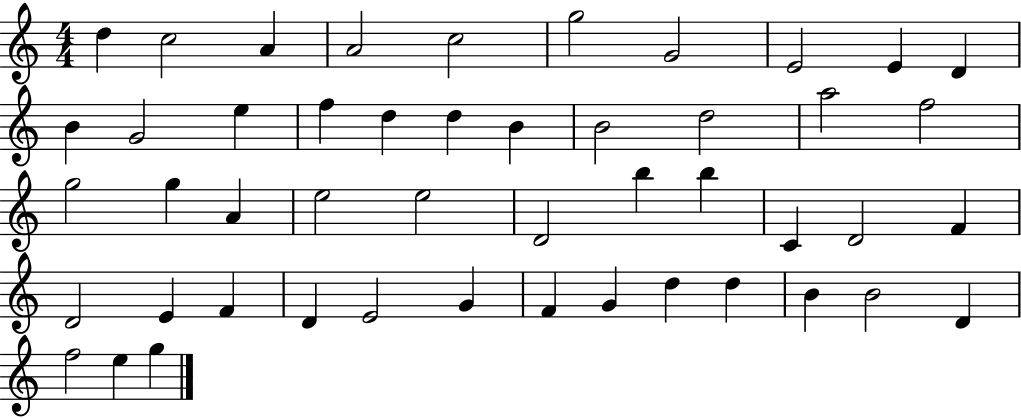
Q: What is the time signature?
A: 4/4